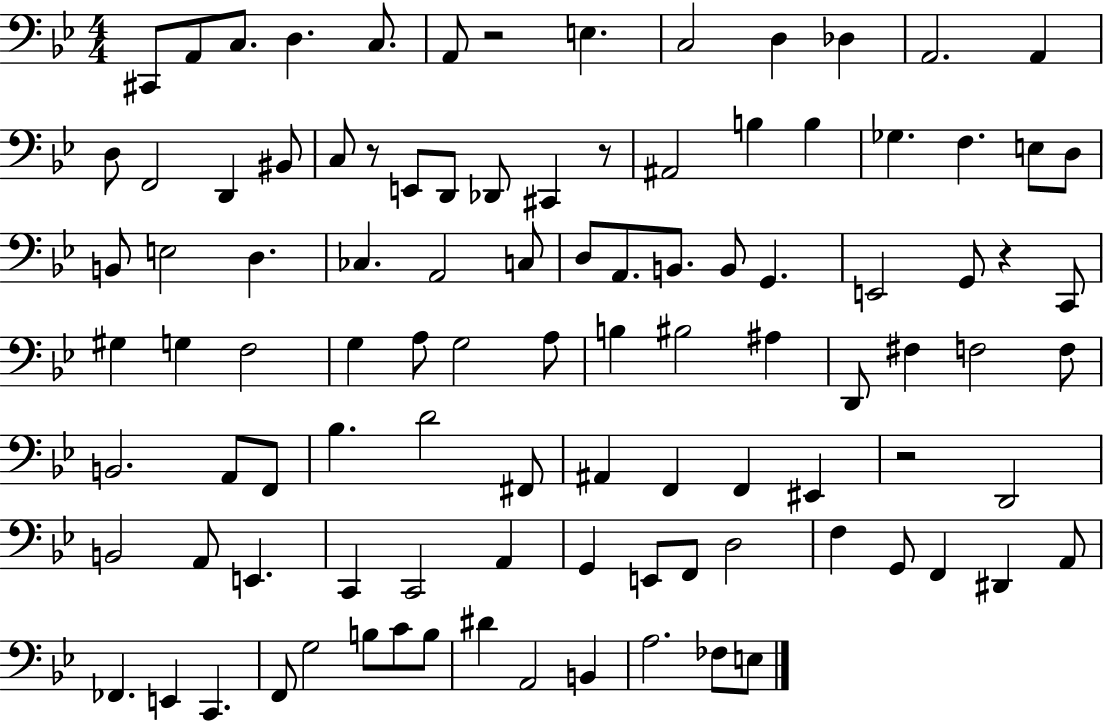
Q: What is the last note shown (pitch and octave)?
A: E3